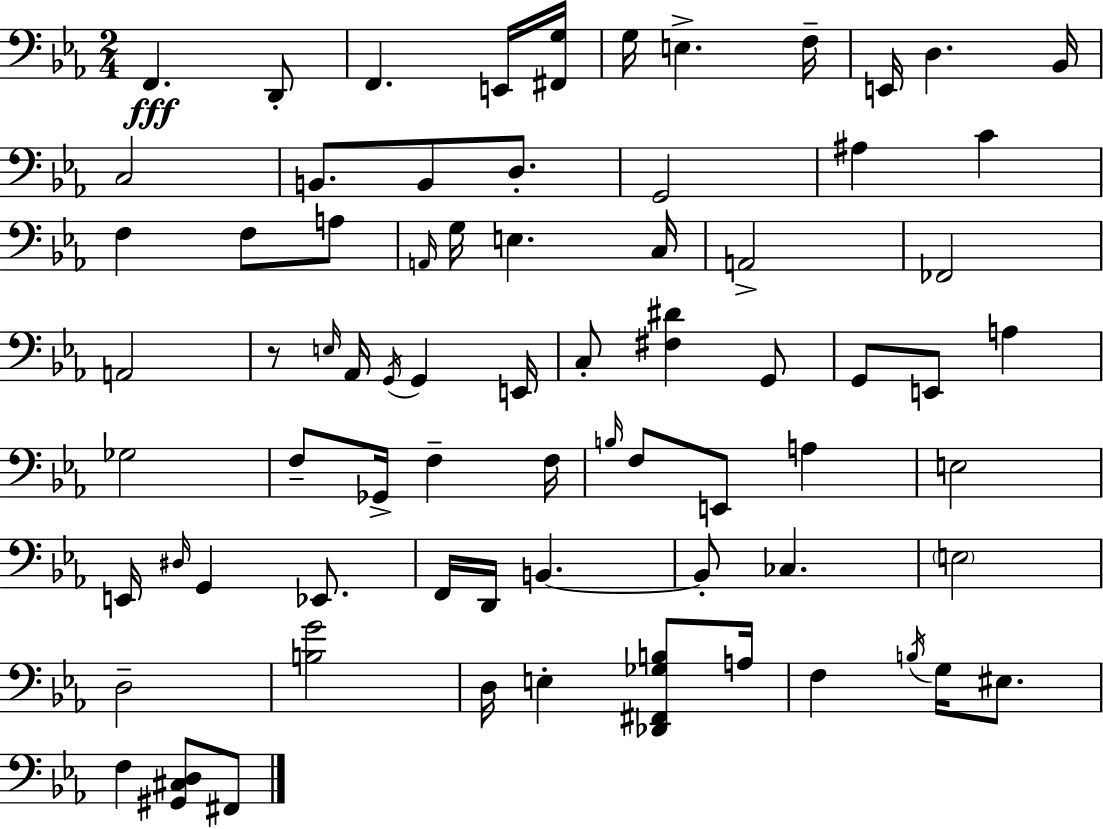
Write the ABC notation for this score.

X:1
T:
M:2/4
L:1/8
K:Cm clef=bass
!fff!F,,3 .D,, | F,,3 =E,,/2 [^F,,G,]/2 | G,/2 !accent!=E,3 !tenuto!F,/2 | =E,,/2 D,3 B,,/2 |
C,4 | =B,,3/2 =B,, .D,3/2 | G,,4 | ^A,2 C2 |
F,2 F, =A, | {=A,,/2} G,/2 =E,3 C,/2 | !accent!=A,,4 | _F,,4 |
=A,,4 | z {=E,/2} A,,/2 {/G,,/2} G,,2 =E,,/2 | .C, [^F,^D]2 G,, | G,, =E,, =A,2 |
_G,4 | !tenuto!F, !accent!_G,,/2 !tenuto!F,2 F,/2 | {=B,/2} F, =E,, =A,2 | =E,4 |
=E,,/2 {^D,/2} G,,2 _E,,3/2 | F,,/2 D,,/2 =B,,3- | .=B,, _C,3 | =E,4 |
!tenuto!D,4 | [=B,G]4 | D,/2 .=E,2 [_D,,^F,,_G,=B,] =A,/2 | F,2 {/=B,/2} G,/2 ^E,3/2 |
F,2 [^G,,^C,D,] ^F,, |]